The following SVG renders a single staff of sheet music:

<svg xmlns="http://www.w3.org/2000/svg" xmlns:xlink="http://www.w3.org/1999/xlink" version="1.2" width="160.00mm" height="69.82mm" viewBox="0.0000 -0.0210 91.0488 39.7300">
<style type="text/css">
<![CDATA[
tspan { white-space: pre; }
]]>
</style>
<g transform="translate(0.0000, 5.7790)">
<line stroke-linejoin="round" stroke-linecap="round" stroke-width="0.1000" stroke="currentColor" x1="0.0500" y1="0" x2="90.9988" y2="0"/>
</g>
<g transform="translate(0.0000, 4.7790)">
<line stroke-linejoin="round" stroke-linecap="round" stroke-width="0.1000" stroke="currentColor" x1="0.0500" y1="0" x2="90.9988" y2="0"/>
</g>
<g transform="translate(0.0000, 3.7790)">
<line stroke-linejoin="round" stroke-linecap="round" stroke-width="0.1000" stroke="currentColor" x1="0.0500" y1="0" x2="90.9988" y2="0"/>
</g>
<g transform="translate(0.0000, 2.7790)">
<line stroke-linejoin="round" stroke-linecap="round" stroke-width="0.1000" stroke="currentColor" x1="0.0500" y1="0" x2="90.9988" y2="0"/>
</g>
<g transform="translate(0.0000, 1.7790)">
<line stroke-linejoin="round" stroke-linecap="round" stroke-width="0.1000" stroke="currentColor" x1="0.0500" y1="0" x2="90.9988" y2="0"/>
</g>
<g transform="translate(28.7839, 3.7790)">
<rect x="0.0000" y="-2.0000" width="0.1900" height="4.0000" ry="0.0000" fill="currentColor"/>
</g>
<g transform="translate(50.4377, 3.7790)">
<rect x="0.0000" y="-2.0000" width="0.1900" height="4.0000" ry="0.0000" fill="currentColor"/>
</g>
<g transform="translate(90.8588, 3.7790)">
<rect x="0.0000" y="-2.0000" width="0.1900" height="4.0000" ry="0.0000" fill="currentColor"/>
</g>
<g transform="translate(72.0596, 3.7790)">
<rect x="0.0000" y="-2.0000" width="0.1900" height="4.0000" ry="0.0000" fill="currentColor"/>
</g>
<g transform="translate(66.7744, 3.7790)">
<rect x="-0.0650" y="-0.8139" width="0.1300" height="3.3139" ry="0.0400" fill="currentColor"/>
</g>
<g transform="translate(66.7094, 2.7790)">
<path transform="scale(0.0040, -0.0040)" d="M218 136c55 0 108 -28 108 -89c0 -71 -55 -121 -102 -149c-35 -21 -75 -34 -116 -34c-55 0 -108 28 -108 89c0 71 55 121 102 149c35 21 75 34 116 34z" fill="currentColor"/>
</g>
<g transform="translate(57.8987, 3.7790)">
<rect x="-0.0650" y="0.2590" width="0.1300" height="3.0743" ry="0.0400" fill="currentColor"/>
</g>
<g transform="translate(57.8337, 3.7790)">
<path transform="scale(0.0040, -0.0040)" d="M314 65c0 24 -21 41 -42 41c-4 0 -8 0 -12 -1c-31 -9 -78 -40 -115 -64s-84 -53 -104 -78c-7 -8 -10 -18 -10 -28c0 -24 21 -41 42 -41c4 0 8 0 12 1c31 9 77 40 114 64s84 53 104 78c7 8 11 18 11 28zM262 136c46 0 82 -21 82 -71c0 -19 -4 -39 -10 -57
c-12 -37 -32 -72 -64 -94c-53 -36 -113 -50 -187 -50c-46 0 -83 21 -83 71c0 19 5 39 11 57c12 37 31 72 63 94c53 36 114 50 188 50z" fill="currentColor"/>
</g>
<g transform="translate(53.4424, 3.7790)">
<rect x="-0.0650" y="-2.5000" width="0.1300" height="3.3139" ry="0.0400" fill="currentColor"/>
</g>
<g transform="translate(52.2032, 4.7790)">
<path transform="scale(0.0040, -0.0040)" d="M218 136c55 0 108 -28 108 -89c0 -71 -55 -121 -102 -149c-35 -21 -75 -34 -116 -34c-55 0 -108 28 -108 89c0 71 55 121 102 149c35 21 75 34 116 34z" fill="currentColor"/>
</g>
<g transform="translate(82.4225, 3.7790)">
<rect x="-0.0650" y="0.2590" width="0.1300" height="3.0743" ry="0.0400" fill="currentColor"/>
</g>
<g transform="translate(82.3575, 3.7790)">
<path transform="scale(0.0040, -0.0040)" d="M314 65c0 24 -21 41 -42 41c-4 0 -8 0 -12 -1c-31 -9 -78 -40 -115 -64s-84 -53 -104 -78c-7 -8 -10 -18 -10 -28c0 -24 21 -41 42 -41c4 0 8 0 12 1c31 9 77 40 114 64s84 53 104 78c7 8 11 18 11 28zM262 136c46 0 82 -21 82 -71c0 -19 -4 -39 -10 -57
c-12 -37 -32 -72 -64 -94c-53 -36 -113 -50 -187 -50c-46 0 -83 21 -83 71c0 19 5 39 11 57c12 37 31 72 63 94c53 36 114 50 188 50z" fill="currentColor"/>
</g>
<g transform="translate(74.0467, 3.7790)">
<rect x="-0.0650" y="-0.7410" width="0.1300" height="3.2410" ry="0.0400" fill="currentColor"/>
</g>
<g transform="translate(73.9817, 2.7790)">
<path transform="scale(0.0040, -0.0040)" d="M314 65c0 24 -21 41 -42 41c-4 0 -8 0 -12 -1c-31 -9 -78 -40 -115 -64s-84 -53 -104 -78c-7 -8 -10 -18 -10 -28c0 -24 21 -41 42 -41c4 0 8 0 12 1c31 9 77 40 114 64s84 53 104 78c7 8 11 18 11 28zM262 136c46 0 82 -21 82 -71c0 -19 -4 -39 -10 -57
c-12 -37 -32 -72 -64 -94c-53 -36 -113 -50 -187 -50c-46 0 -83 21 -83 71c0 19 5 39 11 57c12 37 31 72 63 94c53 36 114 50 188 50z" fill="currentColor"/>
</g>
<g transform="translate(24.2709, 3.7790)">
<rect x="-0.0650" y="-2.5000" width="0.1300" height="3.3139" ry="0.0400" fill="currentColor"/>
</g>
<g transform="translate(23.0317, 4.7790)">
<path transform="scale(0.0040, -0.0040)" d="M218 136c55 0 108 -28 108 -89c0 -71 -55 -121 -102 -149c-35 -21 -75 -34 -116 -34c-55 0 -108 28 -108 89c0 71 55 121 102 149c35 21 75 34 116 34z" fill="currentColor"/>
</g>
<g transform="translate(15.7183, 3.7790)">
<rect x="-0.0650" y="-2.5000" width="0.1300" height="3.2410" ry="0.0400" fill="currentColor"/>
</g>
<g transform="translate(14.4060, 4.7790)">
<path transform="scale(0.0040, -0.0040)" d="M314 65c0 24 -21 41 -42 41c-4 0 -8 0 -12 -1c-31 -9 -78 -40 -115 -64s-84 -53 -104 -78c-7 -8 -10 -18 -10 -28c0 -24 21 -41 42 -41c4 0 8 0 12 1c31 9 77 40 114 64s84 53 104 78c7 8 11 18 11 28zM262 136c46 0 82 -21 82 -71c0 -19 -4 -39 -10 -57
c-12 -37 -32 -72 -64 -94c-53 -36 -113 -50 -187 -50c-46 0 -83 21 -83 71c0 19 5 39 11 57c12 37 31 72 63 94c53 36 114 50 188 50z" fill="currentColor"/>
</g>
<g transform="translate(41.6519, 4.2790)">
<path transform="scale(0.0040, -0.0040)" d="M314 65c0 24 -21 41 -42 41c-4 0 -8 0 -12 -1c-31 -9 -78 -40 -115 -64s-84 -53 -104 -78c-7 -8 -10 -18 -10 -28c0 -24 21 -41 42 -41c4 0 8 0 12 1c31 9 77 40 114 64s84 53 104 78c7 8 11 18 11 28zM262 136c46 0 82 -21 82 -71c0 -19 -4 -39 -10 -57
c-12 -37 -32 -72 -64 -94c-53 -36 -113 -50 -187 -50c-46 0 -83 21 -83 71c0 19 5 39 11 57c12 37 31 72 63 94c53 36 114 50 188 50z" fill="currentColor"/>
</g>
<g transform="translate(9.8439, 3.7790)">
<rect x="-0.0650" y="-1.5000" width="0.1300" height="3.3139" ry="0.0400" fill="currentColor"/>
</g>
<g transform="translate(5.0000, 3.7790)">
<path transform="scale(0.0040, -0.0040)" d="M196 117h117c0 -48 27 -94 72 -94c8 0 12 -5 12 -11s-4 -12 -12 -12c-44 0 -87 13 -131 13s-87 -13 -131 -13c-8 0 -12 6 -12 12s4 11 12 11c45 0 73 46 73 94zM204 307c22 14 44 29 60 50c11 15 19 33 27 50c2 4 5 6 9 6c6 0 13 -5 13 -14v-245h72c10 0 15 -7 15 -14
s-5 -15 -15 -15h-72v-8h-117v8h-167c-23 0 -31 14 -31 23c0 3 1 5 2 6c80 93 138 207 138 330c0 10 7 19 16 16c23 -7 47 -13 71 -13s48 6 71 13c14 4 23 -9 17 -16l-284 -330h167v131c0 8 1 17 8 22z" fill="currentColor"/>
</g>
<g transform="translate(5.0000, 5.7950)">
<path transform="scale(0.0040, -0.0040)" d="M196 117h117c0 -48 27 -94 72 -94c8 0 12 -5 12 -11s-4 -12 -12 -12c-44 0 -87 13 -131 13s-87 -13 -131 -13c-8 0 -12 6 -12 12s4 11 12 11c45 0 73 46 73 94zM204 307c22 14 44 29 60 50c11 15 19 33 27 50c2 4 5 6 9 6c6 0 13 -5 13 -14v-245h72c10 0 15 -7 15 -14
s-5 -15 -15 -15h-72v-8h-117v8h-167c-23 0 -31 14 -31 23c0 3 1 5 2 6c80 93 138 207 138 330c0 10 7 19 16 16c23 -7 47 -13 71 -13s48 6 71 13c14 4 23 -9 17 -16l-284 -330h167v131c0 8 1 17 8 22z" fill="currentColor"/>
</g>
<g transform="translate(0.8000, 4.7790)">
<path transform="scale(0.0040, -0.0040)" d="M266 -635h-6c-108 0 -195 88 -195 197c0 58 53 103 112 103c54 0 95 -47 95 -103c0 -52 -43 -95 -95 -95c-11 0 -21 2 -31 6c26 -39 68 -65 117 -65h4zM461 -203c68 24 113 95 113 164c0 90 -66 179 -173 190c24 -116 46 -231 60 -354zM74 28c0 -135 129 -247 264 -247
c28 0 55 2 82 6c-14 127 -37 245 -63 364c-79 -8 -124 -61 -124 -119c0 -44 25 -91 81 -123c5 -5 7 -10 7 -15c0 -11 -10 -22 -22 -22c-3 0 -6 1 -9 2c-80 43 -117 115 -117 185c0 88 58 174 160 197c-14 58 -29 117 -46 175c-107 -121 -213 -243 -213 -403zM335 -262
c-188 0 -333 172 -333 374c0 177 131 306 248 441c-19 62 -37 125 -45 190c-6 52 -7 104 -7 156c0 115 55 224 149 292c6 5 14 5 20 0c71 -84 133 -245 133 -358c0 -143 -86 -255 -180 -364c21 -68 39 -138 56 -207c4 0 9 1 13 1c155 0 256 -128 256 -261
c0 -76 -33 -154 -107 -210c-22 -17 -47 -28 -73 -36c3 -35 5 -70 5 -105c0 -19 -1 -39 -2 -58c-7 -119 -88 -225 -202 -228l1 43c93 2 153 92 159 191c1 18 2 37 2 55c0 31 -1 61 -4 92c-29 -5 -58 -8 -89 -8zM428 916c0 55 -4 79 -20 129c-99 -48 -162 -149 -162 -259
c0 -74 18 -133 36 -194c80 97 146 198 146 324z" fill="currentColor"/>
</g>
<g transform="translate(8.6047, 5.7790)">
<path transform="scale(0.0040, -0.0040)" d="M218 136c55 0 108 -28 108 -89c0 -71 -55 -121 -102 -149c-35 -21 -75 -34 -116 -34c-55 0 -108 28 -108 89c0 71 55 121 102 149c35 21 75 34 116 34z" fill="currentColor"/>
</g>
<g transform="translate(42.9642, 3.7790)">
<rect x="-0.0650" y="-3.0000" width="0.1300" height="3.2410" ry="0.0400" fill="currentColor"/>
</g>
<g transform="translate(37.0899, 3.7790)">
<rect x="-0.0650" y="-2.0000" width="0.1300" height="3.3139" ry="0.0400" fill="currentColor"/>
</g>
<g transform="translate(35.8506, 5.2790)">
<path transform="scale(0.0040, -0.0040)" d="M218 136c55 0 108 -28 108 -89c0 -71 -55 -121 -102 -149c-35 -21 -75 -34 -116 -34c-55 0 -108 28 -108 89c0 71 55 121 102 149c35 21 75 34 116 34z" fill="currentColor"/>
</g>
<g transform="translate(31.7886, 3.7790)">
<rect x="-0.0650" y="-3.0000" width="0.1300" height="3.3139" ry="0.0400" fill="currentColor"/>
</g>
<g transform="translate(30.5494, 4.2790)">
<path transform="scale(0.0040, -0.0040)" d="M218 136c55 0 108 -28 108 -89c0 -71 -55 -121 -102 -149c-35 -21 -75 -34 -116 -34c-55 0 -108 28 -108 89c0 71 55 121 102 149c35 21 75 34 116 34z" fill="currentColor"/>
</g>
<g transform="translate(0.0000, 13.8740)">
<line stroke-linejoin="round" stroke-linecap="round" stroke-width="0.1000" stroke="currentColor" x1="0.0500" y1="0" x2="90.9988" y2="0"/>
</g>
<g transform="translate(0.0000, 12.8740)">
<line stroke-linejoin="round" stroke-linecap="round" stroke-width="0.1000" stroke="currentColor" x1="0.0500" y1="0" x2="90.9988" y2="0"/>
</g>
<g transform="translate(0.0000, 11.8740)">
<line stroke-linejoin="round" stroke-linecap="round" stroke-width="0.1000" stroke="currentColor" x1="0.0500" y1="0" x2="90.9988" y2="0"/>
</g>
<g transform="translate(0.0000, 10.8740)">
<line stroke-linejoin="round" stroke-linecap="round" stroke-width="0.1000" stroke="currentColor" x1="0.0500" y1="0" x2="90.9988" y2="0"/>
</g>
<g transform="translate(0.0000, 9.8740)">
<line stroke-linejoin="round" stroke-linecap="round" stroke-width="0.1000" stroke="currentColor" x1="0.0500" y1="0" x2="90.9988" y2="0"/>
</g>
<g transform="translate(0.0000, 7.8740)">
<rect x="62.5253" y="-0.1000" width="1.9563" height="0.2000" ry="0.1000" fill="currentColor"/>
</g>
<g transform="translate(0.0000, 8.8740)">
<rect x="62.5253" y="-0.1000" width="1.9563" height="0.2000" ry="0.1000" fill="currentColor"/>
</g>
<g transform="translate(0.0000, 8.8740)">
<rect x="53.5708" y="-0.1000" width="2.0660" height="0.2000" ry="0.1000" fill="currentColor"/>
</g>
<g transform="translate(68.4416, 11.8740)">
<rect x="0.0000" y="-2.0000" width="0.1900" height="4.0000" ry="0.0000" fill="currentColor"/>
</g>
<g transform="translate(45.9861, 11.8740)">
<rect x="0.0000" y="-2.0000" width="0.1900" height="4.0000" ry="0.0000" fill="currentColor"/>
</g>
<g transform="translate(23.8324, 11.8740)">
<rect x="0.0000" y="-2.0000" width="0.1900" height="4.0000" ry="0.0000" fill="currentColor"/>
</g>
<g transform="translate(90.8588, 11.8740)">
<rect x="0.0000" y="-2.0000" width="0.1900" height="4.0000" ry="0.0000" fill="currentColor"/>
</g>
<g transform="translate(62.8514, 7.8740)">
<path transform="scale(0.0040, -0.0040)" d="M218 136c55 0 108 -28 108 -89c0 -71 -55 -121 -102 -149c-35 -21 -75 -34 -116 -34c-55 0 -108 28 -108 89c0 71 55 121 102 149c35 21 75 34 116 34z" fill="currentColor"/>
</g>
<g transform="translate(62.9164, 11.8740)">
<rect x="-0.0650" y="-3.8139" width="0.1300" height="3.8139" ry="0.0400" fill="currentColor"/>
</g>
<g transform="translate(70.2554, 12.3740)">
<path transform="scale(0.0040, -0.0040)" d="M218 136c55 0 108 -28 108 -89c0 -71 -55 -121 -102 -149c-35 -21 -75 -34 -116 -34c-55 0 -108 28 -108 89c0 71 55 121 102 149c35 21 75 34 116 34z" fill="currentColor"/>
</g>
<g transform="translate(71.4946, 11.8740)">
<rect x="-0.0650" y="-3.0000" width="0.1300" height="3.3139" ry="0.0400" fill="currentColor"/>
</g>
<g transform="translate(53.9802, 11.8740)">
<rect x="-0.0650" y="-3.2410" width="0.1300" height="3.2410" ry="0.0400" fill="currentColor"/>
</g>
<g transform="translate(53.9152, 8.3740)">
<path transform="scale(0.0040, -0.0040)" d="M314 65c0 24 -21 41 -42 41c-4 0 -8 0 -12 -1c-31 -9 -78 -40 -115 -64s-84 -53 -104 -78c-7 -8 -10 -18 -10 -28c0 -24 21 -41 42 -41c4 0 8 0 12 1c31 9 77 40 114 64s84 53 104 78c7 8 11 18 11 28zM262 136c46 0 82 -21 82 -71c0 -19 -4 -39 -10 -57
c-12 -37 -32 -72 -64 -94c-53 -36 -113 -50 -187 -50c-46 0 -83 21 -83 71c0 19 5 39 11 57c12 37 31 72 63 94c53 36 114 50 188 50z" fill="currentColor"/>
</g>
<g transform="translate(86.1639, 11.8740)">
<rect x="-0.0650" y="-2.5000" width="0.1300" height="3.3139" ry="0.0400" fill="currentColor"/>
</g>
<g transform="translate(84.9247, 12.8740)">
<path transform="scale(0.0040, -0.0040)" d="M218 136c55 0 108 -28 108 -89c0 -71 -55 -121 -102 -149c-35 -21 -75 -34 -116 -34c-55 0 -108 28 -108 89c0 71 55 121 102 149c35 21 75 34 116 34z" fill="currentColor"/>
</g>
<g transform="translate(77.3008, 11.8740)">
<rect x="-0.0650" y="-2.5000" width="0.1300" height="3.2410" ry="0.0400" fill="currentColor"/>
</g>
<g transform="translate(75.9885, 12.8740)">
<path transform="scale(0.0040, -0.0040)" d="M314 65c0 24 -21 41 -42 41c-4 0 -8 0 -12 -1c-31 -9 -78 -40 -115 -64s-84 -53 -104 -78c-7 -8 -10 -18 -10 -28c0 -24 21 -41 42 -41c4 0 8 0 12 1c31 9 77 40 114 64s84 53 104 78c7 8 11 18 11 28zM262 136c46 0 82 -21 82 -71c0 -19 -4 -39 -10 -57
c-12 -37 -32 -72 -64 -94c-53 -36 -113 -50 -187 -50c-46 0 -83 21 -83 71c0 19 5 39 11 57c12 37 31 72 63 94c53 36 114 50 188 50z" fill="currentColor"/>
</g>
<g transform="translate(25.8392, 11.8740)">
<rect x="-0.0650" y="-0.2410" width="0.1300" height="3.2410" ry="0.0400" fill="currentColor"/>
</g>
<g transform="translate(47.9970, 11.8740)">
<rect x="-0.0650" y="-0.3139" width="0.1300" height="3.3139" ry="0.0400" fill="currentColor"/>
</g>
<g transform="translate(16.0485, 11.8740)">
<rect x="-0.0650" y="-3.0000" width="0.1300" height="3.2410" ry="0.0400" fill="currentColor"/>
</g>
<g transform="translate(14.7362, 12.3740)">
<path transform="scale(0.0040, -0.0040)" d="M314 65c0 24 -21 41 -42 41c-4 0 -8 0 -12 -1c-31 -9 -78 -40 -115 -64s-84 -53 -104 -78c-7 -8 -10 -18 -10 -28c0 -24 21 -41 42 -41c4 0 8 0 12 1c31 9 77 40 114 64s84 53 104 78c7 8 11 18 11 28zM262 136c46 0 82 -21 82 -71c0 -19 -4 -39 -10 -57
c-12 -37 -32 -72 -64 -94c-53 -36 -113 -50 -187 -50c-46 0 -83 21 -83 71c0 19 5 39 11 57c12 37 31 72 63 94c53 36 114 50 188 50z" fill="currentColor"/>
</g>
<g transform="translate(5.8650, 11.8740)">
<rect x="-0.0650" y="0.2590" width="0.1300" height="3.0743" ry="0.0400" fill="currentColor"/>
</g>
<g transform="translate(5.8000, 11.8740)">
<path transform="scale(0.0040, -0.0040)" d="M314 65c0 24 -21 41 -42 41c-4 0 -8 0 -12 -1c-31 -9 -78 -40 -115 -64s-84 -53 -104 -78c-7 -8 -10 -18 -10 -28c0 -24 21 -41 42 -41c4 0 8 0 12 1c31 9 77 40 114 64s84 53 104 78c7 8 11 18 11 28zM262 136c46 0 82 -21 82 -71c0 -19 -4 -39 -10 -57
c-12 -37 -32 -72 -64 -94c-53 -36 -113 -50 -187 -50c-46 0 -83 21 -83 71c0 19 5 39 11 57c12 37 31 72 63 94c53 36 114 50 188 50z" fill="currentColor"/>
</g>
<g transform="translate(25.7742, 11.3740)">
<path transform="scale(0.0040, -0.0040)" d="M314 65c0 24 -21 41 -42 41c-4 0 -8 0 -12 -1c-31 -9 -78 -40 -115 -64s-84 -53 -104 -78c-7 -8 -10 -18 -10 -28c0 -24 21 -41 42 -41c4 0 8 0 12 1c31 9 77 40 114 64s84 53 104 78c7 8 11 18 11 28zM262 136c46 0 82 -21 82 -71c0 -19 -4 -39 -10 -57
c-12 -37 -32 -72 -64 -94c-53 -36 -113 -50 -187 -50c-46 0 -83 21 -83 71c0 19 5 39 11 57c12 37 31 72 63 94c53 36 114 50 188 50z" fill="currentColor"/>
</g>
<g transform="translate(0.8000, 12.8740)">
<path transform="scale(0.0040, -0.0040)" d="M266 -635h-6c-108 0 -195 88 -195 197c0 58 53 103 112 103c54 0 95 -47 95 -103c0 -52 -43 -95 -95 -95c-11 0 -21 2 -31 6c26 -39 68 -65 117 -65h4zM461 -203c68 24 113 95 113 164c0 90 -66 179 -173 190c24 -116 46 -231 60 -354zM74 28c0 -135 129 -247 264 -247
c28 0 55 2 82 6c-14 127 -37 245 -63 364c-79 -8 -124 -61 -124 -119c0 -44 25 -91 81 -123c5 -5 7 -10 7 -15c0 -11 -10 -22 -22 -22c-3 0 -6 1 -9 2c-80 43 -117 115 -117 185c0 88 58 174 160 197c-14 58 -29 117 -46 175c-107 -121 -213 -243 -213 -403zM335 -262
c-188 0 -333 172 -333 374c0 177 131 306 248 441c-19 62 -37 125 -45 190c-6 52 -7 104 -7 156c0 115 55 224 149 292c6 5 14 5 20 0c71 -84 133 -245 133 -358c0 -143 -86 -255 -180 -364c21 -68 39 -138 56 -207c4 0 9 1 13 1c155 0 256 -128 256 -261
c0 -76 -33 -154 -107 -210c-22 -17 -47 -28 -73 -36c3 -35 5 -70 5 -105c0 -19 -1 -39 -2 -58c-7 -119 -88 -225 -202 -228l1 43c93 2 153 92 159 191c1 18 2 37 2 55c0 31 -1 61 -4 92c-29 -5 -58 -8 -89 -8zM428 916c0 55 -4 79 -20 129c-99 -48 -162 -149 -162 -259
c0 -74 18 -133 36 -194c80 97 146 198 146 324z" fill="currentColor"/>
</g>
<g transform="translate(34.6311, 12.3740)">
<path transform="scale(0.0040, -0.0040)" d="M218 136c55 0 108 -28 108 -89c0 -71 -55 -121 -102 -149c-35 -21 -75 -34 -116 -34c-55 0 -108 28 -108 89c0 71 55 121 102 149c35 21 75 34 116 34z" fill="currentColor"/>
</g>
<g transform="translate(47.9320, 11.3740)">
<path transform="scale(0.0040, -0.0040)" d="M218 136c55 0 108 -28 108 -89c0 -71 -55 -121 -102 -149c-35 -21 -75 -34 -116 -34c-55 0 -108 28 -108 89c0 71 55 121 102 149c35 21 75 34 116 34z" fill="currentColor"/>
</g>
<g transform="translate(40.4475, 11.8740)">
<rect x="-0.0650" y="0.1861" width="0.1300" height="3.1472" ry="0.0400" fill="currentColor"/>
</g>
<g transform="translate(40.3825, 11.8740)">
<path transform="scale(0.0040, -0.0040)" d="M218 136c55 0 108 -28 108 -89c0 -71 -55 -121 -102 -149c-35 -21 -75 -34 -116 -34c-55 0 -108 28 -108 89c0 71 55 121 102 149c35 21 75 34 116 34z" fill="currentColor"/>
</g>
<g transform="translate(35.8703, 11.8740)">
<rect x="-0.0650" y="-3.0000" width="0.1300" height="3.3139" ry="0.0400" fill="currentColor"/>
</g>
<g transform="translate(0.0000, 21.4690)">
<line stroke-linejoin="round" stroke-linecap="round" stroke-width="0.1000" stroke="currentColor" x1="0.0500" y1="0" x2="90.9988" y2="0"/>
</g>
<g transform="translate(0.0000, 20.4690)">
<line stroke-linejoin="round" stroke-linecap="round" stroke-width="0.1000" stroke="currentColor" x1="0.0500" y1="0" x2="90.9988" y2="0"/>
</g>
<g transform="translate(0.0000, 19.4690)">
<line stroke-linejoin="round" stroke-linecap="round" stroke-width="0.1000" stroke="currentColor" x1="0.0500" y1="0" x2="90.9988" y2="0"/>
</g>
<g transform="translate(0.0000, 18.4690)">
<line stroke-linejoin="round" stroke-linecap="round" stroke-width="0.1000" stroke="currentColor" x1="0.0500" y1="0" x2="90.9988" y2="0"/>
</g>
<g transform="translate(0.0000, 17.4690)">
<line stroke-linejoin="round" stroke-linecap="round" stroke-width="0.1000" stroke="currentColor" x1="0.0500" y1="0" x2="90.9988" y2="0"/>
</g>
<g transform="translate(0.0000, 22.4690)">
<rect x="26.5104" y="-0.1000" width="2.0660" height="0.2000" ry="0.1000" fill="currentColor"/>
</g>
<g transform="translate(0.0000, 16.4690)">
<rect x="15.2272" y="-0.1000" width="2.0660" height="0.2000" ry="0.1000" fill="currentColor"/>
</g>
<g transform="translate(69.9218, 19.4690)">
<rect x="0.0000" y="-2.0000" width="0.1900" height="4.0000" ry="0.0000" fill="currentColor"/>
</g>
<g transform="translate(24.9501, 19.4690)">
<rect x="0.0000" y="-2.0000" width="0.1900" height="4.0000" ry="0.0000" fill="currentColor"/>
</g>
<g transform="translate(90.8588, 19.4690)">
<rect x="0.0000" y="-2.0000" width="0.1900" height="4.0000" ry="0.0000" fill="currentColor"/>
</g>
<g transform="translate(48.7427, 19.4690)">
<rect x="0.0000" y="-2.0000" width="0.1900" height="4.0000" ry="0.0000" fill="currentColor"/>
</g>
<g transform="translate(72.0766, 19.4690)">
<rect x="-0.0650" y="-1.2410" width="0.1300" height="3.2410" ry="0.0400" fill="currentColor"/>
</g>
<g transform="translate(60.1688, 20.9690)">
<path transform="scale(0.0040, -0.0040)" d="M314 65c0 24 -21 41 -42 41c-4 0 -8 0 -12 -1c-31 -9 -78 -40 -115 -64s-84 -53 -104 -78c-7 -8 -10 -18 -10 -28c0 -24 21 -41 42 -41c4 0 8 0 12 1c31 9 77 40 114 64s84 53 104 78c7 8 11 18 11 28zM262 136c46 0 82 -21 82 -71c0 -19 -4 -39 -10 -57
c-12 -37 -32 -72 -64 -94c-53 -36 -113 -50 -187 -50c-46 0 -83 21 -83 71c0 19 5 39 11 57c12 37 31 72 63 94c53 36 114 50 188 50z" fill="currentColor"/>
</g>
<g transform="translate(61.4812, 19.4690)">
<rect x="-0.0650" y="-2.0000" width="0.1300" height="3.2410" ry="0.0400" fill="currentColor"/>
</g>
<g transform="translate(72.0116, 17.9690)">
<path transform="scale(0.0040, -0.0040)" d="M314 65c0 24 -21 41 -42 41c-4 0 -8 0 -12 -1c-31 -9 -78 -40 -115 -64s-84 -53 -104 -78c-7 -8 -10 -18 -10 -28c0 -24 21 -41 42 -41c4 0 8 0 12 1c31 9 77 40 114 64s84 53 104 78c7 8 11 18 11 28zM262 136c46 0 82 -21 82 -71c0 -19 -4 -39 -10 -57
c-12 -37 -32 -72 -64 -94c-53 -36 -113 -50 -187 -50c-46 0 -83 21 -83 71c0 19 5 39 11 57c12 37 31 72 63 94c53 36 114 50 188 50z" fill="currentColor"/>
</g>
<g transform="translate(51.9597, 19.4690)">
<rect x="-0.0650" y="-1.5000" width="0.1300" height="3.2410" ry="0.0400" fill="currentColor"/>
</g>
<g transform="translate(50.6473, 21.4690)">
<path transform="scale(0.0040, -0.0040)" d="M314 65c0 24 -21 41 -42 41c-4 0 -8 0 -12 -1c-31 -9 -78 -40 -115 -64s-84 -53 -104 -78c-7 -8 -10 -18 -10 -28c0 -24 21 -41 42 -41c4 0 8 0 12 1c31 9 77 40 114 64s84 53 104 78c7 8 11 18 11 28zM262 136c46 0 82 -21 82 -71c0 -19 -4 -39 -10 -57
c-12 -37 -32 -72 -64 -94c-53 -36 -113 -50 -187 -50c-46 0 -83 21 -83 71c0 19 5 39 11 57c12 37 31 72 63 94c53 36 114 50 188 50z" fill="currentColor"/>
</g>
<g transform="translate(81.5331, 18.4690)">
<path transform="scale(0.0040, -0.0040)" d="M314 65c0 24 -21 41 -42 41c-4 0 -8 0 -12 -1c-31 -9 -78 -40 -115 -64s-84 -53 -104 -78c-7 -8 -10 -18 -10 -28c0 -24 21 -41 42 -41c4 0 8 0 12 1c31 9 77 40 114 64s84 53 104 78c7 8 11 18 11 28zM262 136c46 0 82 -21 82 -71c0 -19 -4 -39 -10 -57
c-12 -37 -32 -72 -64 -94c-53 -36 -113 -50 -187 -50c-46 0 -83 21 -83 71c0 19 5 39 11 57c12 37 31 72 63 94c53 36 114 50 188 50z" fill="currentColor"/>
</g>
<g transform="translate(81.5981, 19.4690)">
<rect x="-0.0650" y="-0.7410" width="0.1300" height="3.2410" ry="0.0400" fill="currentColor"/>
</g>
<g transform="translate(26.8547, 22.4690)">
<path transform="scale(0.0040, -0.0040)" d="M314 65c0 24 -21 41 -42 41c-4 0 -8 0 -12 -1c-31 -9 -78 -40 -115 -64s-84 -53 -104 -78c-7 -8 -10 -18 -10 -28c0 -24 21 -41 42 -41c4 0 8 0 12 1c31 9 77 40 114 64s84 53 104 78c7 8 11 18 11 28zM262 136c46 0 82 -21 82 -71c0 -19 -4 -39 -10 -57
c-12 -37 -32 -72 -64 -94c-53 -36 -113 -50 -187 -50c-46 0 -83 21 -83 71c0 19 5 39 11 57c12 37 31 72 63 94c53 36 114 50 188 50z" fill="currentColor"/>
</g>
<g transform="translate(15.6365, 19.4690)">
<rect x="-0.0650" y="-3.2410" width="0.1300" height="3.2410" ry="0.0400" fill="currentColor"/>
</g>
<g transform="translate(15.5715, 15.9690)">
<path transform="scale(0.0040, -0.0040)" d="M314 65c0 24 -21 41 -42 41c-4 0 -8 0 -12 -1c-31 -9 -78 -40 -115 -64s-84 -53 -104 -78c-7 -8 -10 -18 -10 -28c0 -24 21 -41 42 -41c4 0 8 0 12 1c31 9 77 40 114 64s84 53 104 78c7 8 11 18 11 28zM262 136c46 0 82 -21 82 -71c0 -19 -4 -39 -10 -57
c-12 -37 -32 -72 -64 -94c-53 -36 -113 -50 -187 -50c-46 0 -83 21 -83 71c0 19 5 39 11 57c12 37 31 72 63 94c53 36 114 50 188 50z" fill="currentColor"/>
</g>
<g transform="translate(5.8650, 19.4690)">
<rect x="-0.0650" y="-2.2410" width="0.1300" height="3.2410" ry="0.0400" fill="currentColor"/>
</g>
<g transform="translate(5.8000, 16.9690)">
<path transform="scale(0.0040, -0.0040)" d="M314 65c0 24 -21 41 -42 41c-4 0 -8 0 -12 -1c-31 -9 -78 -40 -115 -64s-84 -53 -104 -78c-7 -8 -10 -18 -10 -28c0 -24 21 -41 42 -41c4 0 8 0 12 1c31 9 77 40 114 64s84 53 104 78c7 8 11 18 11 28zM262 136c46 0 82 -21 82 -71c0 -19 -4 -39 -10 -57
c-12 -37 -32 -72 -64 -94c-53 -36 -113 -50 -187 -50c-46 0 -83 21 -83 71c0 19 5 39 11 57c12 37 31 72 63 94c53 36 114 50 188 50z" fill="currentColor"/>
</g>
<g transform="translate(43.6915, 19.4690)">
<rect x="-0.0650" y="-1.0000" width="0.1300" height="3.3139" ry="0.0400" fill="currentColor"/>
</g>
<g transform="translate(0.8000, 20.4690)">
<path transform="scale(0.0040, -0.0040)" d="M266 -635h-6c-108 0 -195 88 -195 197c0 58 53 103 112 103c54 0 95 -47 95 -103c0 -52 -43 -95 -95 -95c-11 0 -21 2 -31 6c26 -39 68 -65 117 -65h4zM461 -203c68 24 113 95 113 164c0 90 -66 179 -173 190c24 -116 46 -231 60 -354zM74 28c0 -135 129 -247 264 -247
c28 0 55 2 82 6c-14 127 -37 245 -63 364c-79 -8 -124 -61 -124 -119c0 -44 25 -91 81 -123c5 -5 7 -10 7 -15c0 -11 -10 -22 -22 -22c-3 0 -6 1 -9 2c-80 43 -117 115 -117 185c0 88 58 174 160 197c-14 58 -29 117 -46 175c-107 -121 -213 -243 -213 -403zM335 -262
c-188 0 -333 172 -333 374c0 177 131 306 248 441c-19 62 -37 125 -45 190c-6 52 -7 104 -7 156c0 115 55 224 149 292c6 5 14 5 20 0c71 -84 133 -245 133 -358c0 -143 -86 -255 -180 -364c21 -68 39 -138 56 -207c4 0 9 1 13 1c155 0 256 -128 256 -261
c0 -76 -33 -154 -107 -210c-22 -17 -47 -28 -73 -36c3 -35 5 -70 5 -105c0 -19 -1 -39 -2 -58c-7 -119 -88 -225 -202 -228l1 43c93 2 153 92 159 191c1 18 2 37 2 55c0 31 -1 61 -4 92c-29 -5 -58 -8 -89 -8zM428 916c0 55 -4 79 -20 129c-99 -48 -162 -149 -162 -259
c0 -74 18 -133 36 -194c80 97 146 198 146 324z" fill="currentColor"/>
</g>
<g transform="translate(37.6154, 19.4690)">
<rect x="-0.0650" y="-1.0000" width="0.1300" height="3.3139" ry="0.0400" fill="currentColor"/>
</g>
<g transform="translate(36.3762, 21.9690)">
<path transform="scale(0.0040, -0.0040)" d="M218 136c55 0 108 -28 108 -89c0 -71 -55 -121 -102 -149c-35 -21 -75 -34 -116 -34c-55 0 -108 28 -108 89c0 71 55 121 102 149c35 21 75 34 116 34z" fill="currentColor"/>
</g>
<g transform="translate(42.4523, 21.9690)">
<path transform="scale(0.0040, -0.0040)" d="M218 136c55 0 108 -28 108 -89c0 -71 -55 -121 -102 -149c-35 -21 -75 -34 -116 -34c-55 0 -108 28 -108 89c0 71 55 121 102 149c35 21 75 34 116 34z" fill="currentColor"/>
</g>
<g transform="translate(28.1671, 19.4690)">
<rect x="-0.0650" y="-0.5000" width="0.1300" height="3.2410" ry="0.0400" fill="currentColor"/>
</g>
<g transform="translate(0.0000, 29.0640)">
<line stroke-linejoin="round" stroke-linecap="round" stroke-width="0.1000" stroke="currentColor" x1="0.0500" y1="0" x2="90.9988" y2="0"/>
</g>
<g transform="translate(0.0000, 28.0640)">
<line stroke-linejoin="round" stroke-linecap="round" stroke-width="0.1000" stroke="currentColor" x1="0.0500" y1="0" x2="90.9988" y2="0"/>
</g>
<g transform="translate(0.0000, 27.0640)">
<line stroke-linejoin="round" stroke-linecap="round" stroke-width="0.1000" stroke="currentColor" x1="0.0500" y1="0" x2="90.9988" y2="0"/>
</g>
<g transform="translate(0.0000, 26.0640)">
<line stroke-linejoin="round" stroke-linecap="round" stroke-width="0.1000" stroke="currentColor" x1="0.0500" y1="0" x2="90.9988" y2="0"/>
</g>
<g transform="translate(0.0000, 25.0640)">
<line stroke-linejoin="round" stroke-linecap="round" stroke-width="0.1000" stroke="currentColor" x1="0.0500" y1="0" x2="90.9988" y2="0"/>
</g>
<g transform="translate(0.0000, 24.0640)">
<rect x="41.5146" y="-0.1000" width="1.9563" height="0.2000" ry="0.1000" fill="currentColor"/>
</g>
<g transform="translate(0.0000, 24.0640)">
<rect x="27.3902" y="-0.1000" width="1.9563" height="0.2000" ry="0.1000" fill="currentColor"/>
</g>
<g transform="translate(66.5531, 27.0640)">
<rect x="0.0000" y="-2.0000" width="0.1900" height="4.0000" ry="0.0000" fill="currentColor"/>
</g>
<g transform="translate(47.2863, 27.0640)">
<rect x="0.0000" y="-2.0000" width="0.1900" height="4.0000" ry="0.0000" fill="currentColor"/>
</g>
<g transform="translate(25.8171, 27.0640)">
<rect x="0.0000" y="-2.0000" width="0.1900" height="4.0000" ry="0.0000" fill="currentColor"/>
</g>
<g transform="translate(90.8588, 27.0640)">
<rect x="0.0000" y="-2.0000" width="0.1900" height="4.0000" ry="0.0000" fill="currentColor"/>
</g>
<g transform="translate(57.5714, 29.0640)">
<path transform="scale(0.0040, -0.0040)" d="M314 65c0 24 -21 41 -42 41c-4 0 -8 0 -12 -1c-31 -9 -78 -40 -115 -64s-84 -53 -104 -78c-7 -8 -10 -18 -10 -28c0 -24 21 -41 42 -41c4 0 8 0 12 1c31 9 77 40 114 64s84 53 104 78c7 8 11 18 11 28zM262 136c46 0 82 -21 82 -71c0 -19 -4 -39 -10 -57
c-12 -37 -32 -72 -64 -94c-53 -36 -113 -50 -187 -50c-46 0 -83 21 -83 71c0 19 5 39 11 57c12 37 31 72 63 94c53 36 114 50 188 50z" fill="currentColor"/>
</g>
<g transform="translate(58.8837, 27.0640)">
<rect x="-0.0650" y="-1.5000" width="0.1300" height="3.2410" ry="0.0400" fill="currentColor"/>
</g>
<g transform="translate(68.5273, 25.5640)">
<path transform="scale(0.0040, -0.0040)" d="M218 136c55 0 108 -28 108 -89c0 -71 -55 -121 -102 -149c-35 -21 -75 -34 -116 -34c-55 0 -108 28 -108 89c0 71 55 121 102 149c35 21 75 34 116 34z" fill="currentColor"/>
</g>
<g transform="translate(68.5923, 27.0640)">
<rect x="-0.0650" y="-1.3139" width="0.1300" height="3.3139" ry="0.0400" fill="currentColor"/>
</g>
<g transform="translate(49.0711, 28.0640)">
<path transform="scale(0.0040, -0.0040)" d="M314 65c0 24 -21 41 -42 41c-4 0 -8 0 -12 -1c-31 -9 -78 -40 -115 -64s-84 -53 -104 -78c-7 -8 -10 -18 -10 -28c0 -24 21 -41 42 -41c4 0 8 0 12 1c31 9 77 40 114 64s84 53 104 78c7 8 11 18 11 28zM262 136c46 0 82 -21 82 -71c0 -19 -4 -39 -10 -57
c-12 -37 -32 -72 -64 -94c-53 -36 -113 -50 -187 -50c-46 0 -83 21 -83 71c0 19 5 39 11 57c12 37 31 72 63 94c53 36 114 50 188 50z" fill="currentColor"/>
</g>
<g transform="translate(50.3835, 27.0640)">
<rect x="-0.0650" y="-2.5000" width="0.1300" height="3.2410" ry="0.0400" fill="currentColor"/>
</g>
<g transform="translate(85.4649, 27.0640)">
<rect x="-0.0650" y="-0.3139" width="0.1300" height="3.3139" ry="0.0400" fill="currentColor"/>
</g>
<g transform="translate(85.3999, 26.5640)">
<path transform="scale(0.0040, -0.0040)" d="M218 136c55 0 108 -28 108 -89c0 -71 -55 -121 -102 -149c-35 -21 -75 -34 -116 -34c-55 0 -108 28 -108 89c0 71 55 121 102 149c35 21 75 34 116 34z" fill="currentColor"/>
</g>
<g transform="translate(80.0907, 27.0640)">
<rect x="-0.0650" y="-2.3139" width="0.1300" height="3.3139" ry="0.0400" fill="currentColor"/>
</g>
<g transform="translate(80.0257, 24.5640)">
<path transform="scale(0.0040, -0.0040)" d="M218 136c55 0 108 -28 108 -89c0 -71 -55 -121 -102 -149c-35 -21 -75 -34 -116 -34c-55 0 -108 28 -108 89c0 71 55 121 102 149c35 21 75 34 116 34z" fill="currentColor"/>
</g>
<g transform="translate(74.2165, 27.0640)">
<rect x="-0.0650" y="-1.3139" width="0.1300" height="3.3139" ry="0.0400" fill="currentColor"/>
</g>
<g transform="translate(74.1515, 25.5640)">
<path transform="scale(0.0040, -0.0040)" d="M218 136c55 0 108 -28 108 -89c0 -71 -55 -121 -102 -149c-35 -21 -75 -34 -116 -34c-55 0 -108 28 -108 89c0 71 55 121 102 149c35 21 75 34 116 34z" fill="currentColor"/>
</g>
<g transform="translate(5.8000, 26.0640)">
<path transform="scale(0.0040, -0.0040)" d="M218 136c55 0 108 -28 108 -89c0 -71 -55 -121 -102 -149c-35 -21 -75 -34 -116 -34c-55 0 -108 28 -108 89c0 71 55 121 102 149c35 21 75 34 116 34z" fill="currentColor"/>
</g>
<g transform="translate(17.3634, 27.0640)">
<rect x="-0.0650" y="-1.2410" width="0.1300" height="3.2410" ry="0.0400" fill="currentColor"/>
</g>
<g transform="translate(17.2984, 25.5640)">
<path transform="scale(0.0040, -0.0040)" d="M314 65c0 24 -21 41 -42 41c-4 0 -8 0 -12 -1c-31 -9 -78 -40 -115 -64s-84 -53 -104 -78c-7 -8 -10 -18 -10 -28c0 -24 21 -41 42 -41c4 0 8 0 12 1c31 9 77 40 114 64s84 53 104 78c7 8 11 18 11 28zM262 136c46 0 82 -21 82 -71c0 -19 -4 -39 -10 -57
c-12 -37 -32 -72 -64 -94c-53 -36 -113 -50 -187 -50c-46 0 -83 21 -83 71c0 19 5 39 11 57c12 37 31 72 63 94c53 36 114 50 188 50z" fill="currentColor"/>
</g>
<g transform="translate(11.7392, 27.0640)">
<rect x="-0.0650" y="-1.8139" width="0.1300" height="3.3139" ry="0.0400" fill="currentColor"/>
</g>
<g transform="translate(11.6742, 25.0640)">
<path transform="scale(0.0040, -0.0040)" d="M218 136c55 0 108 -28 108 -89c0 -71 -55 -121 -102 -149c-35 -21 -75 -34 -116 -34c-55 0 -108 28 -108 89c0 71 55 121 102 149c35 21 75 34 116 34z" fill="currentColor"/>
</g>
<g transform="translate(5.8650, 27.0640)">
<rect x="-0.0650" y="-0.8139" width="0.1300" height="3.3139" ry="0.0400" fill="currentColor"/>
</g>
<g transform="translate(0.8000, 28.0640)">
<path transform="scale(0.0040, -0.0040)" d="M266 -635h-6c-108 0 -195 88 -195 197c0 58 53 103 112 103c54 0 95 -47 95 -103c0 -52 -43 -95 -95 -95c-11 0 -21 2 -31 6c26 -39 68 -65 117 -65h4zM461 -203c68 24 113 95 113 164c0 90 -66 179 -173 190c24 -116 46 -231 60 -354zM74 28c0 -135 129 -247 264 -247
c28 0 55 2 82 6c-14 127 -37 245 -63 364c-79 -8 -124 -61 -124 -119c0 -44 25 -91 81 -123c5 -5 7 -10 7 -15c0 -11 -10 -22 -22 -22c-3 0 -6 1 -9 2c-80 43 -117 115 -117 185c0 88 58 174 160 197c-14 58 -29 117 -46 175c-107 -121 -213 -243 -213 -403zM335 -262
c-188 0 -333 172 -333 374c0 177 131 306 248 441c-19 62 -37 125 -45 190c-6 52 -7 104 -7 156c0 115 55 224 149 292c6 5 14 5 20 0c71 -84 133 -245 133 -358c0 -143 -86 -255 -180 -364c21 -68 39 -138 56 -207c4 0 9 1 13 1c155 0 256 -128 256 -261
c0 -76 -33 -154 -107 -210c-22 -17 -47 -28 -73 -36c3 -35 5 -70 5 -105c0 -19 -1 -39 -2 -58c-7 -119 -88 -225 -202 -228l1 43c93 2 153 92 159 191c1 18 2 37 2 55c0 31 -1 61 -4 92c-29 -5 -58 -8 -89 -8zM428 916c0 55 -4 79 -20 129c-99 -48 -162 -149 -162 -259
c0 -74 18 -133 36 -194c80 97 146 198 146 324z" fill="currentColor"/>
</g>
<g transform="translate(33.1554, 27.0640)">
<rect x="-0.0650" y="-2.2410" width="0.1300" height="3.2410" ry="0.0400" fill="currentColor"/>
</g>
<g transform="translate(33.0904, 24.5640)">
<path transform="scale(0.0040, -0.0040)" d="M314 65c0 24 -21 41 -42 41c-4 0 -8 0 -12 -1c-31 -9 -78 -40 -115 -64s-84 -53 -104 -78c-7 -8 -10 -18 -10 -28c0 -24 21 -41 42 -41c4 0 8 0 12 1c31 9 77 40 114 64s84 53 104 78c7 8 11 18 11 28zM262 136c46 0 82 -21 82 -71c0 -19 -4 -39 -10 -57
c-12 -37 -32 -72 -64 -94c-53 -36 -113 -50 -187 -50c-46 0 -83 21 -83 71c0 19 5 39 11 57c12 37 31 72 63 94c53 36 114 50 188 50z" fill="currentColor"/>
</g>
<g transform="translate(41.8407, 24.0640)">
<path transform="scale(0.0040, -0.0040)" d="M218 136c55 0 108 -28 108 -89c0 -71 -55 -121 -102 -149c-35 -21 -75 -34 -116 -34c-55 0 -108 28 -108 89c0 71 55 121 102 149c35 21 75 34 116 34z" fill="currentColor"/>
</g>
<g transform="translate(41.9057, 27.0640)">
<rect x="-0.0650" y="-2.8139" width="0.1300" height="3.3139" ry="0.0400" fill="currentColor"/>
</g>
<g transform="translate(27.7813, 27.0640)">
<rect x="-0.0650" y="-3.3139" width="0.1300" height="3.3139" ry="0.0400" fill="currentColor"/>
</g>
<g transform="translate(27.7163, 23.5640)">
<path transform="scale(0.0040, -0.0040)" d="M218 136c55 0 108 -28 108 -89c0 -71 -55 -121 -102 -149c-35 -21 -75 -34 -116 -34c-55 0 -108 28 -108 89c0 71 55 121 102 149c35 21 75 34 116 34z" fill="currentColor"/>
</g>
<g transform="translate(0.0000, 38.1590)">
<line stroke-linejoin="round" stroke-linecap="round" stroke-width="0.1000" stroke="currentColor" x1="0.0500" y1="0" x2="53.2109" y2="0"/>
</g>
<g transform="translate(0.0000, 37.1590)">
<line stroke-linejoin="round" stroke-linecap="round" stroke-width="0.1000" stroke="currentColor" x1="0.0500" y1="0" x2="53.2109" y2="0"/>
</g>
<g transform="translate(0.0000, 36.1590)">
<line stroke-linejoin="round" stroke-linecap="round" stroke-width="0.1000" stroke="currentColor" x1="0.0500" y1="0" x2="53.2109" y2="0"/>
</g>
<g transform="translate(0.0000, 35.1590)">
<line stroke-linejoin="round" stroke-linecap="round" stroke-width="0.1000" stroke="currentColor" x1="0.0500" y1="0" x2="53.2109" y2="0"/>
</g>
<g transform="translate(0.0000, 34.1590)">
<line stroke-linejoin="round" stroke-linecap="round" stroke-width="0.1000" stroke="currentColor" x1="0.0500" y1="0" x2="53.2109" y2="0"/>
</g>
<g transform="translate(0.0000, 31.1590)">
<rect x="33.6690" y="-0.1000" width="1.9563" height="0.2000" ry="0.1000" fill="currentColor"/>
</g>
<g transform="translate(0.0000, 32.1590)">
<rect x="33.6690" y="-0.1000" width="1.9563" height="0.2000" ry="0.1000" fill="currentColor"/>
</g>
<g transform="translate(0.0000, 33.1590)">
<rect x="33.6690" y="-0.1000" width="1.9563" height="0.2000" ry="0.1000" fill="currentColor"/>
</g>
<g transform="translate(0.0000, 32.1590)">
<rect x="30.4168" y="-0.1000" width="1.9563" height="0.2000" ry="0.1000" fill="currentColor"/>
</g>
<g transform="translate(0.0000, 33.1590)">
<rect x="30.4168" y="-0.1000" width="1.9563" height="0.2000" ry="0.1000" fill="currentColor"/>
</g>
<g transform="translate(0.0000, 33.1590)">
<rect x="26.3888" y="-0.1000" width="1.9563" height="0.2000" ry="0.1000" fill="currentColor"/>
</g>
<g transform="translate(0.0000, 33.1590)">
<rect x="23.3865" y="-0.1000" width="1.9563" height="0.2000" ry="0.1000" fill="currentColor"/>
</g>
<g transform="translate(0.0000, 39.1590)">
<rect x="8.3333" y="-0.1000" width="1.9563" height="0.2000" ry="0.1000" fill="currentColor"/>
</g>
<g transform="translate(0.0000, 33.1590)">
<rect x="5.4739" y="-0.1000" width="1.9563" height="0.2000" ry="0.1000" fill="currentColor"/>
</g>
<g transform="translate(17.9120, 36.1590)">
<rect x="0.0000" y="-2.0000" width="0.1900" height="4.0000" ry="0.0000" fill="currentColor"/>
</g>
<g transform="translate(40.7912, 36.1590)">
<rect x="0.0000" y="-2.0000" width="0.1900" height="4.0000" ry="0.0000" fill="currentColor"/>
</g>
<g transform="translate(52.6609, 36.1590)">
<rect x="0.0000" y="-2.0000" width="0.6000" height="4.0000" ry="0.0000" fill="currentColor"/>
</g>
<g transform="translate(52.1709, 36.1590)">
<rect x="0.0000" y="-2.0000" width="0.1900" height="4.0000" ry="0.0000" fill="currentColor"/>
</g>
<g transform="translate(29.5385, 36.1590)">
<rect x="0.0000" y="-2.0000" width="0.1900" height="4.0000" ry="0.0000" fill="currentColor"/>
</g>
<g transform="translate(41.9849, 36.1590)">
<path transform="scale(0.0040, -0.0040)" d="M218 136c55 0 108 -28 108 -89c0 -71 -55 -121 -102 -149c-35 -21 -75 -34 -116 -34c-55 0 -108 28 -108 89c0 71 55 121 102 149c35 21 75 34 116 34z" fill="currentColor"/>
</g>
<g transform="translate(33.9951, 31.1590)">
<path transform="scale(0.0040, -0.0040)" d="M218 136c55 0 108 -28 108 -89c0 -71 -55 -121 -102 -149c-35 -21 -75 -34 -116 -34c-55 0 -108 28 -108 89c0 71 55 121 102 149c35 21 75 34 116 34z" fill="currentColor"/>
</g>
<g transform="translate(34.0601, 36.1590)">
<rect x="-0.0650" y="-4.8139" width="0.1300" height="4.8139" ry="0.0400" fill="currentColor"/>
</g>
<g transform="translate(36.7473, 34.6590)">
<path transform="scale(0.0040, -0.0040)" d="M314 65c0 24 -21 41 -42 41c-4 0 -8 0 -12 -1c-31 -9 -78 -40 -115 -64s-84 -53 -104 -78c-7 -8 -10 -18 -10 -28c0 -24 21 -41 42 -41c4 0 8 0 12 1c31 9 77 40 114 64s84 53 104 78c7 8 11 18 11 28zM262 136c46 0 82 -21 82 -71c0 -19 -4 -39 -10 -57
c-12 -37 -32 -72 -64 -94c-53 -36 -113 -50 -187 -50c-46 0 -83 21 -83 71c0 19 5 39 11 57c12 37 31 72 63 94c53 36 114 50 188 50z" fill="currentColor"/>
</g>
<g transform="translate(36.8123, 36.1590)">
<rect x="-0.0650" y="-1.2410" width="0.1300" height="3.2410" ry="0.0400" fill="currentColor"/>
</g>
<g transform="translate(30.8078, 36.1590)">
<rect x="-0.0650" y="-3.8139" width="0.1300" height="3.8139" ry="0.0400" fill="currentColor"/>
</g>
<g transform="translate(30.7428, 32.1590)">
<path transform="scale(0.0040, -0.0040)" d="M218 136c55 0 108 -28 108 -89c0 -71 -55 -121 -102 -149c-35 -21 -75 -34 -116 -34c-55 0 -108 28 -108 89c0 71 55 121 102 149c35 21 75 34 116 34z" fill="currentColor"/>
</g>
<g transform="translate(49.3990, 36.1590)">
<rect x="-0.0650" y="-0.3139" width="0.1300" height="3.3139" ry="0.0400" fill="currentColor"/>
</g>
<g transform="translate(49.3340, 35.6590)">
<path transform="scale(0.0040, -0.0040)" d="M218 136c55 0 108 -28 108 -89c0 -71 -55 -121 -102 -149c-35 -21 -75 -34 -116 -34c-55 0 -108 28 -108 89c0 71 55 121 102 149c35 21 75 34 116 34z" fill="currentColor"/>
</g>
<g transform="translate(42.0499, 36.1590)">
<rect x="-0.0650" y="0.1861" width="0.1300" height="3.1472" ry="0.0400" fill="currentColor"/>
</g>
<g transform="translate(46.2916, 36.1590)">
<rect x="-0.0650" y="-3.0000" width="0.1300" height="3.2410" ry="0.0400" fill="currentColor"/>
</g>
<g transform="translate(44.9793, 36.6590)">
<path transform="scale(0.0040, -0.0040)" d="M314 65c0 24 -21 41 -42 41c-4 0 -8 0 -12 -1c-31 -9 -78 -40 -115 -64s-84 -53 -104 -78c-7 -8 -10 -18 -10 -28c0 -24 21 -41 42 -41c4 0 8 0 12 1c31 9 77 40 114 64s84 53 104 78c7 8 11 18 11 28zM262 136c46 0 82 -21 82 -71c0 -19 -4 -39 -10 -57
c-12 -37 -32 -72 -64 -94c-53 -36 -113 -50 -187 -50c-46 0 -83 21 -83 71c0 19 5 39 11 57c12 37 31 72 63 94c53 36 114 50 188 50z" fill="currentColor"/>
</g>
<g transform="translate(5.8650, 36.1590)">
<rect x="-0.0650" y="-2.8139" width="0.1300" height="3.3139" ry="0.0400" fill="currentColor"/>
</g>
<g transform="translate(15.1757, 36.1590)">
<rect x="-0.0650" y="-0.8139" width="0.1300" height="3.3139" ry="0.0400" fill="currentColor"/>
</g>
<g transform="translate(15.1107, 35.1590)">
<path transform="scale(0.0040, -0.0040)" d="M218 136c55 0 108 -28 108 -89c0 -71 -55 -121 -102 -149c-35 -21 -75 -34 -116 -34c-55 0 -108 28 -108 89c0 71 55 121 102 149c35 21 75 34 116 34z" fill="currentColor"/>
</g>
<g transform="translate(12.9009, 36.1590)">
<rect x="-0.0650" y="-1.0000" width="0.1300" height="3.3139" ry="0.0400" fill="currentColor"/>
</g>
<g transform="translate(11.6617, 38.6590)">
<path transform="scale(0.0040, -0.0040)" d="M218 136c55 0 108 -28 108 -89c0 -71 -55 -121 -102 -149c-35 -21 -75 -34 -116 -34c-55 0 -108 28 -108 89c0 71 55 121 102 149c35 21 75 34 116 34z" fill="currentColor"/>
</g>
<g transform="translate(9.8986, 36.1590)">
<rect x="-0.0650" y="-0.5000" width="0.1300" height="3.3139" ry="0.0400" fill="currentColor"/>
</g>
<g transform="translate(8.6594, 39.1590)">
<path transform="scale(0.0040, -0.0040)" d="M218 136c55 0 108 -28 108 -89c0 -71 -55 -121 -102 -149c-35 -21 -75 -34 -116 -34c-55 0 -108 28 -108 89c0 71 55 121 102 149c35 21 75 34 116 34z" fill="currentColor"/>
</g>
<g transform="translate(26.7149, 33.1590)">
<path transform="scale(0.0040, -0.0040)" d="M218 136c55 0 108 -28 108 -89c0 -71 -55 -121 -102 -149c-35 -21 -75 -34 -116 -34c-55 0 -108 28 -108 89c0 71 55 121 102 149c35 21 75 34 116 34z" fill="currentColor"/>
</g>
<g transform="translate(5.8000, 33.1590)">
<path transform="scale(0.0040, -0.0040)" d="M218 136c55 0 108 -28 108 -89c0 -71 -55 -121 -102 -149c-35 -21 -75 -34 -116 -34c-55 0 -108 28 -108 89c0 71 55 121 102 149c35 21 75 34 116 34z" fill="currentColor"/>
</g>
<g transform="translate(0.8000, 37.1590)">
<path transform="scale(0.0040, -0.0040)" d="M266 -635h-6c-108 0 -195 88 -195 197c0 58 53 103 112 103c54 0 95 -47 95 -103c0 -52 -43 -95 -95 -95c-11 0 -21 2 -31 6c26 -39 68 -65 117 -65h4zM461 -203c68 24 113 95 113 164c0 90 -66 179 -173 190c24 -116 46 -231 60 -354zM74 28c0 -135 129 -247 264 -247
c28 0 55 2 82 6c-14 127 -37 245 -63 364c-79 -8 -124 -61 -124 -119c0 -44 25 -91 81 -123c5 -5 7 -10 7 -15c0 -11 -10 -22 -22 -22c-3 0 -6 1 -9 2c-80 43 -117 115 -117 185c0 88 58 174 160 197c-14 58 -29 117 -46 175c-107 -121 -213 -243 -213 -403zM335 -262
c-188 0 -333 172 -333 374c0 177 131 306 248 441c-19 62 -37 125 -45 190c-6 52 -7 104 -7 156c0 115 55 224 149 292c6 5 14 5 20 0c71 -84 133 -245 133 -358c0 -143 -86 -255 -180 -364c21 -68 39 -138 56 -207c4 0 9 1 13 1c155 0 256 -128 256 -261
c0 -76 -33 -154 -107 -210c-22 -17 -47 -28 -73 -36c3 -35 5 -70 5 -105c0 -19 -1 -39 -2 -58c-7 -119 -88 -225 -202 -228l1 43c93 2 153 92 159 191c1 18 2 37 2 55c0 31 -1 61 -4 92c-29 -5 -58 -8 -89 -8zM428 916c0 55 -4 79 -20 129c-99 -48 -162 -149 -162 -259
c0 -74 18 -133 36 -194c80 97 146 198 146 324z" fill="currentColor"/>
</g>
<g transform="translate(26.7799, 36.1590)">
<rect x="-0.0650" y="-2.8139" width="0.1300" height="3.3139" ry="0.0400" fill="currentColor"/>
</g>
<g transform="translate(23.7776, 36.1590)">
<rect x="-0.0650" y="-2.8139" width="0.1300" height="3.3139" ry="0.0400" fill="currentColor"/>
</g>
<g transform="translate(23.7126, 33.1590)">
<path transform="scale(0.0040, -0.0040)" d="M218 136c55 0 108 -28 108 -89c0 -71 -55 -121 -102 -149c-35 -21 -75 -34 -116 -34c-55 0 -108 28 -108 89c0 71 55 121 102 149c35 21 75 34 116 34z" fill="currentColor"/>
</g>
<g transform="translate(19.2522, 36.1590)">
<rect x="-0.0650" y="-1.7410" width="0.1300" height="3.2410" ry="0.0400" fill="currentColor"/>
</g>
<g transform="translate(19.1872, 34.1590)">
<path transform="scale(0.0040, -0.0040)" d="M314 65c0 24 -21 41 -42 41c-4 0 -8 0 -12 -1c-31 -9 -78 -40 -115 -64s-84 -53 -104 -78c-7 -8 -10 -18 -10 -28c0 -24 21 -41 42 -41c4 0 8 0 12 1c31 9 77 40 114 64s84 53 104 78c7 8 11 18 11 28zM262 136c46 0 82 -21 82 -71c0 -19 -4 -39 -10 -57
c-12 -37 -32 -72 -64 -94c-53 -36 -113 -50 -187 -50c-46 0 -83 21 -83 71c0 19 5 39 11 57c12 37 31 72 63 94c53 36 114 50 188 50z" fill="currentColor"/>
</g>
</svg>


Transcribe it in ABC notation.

X:1
T:
M:4/4
L:1/8
K:C
E2 G4 G2 | A2 F2 A4 | G2 B4 d2 | d4 B4 |
B4 A4 | c4 A2 B2 | c2 b4 c'2 | A2 G4 G2 |
g4 b4 | C4 D2 D2 | E4 F4 | e4 d4 |
d2 f2 e4 | b2 g4 a2 | G4 E4 | e2 e2 g2 c2 |
a2 C2 D2 d2 | f4 a2 a2 | c'2 e'2 e4 | B2 A4 c2 |]